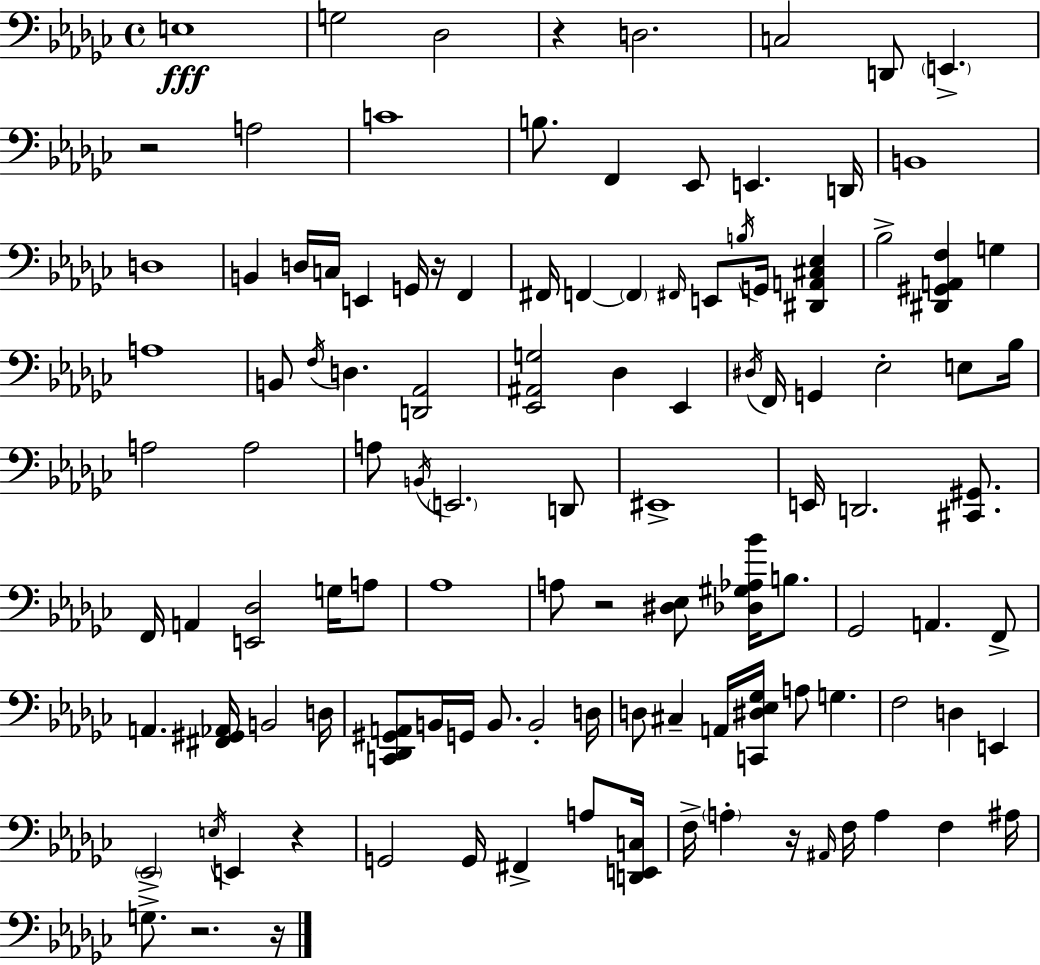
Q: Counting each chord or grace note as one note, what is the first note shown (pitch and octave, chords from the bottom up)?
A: E3